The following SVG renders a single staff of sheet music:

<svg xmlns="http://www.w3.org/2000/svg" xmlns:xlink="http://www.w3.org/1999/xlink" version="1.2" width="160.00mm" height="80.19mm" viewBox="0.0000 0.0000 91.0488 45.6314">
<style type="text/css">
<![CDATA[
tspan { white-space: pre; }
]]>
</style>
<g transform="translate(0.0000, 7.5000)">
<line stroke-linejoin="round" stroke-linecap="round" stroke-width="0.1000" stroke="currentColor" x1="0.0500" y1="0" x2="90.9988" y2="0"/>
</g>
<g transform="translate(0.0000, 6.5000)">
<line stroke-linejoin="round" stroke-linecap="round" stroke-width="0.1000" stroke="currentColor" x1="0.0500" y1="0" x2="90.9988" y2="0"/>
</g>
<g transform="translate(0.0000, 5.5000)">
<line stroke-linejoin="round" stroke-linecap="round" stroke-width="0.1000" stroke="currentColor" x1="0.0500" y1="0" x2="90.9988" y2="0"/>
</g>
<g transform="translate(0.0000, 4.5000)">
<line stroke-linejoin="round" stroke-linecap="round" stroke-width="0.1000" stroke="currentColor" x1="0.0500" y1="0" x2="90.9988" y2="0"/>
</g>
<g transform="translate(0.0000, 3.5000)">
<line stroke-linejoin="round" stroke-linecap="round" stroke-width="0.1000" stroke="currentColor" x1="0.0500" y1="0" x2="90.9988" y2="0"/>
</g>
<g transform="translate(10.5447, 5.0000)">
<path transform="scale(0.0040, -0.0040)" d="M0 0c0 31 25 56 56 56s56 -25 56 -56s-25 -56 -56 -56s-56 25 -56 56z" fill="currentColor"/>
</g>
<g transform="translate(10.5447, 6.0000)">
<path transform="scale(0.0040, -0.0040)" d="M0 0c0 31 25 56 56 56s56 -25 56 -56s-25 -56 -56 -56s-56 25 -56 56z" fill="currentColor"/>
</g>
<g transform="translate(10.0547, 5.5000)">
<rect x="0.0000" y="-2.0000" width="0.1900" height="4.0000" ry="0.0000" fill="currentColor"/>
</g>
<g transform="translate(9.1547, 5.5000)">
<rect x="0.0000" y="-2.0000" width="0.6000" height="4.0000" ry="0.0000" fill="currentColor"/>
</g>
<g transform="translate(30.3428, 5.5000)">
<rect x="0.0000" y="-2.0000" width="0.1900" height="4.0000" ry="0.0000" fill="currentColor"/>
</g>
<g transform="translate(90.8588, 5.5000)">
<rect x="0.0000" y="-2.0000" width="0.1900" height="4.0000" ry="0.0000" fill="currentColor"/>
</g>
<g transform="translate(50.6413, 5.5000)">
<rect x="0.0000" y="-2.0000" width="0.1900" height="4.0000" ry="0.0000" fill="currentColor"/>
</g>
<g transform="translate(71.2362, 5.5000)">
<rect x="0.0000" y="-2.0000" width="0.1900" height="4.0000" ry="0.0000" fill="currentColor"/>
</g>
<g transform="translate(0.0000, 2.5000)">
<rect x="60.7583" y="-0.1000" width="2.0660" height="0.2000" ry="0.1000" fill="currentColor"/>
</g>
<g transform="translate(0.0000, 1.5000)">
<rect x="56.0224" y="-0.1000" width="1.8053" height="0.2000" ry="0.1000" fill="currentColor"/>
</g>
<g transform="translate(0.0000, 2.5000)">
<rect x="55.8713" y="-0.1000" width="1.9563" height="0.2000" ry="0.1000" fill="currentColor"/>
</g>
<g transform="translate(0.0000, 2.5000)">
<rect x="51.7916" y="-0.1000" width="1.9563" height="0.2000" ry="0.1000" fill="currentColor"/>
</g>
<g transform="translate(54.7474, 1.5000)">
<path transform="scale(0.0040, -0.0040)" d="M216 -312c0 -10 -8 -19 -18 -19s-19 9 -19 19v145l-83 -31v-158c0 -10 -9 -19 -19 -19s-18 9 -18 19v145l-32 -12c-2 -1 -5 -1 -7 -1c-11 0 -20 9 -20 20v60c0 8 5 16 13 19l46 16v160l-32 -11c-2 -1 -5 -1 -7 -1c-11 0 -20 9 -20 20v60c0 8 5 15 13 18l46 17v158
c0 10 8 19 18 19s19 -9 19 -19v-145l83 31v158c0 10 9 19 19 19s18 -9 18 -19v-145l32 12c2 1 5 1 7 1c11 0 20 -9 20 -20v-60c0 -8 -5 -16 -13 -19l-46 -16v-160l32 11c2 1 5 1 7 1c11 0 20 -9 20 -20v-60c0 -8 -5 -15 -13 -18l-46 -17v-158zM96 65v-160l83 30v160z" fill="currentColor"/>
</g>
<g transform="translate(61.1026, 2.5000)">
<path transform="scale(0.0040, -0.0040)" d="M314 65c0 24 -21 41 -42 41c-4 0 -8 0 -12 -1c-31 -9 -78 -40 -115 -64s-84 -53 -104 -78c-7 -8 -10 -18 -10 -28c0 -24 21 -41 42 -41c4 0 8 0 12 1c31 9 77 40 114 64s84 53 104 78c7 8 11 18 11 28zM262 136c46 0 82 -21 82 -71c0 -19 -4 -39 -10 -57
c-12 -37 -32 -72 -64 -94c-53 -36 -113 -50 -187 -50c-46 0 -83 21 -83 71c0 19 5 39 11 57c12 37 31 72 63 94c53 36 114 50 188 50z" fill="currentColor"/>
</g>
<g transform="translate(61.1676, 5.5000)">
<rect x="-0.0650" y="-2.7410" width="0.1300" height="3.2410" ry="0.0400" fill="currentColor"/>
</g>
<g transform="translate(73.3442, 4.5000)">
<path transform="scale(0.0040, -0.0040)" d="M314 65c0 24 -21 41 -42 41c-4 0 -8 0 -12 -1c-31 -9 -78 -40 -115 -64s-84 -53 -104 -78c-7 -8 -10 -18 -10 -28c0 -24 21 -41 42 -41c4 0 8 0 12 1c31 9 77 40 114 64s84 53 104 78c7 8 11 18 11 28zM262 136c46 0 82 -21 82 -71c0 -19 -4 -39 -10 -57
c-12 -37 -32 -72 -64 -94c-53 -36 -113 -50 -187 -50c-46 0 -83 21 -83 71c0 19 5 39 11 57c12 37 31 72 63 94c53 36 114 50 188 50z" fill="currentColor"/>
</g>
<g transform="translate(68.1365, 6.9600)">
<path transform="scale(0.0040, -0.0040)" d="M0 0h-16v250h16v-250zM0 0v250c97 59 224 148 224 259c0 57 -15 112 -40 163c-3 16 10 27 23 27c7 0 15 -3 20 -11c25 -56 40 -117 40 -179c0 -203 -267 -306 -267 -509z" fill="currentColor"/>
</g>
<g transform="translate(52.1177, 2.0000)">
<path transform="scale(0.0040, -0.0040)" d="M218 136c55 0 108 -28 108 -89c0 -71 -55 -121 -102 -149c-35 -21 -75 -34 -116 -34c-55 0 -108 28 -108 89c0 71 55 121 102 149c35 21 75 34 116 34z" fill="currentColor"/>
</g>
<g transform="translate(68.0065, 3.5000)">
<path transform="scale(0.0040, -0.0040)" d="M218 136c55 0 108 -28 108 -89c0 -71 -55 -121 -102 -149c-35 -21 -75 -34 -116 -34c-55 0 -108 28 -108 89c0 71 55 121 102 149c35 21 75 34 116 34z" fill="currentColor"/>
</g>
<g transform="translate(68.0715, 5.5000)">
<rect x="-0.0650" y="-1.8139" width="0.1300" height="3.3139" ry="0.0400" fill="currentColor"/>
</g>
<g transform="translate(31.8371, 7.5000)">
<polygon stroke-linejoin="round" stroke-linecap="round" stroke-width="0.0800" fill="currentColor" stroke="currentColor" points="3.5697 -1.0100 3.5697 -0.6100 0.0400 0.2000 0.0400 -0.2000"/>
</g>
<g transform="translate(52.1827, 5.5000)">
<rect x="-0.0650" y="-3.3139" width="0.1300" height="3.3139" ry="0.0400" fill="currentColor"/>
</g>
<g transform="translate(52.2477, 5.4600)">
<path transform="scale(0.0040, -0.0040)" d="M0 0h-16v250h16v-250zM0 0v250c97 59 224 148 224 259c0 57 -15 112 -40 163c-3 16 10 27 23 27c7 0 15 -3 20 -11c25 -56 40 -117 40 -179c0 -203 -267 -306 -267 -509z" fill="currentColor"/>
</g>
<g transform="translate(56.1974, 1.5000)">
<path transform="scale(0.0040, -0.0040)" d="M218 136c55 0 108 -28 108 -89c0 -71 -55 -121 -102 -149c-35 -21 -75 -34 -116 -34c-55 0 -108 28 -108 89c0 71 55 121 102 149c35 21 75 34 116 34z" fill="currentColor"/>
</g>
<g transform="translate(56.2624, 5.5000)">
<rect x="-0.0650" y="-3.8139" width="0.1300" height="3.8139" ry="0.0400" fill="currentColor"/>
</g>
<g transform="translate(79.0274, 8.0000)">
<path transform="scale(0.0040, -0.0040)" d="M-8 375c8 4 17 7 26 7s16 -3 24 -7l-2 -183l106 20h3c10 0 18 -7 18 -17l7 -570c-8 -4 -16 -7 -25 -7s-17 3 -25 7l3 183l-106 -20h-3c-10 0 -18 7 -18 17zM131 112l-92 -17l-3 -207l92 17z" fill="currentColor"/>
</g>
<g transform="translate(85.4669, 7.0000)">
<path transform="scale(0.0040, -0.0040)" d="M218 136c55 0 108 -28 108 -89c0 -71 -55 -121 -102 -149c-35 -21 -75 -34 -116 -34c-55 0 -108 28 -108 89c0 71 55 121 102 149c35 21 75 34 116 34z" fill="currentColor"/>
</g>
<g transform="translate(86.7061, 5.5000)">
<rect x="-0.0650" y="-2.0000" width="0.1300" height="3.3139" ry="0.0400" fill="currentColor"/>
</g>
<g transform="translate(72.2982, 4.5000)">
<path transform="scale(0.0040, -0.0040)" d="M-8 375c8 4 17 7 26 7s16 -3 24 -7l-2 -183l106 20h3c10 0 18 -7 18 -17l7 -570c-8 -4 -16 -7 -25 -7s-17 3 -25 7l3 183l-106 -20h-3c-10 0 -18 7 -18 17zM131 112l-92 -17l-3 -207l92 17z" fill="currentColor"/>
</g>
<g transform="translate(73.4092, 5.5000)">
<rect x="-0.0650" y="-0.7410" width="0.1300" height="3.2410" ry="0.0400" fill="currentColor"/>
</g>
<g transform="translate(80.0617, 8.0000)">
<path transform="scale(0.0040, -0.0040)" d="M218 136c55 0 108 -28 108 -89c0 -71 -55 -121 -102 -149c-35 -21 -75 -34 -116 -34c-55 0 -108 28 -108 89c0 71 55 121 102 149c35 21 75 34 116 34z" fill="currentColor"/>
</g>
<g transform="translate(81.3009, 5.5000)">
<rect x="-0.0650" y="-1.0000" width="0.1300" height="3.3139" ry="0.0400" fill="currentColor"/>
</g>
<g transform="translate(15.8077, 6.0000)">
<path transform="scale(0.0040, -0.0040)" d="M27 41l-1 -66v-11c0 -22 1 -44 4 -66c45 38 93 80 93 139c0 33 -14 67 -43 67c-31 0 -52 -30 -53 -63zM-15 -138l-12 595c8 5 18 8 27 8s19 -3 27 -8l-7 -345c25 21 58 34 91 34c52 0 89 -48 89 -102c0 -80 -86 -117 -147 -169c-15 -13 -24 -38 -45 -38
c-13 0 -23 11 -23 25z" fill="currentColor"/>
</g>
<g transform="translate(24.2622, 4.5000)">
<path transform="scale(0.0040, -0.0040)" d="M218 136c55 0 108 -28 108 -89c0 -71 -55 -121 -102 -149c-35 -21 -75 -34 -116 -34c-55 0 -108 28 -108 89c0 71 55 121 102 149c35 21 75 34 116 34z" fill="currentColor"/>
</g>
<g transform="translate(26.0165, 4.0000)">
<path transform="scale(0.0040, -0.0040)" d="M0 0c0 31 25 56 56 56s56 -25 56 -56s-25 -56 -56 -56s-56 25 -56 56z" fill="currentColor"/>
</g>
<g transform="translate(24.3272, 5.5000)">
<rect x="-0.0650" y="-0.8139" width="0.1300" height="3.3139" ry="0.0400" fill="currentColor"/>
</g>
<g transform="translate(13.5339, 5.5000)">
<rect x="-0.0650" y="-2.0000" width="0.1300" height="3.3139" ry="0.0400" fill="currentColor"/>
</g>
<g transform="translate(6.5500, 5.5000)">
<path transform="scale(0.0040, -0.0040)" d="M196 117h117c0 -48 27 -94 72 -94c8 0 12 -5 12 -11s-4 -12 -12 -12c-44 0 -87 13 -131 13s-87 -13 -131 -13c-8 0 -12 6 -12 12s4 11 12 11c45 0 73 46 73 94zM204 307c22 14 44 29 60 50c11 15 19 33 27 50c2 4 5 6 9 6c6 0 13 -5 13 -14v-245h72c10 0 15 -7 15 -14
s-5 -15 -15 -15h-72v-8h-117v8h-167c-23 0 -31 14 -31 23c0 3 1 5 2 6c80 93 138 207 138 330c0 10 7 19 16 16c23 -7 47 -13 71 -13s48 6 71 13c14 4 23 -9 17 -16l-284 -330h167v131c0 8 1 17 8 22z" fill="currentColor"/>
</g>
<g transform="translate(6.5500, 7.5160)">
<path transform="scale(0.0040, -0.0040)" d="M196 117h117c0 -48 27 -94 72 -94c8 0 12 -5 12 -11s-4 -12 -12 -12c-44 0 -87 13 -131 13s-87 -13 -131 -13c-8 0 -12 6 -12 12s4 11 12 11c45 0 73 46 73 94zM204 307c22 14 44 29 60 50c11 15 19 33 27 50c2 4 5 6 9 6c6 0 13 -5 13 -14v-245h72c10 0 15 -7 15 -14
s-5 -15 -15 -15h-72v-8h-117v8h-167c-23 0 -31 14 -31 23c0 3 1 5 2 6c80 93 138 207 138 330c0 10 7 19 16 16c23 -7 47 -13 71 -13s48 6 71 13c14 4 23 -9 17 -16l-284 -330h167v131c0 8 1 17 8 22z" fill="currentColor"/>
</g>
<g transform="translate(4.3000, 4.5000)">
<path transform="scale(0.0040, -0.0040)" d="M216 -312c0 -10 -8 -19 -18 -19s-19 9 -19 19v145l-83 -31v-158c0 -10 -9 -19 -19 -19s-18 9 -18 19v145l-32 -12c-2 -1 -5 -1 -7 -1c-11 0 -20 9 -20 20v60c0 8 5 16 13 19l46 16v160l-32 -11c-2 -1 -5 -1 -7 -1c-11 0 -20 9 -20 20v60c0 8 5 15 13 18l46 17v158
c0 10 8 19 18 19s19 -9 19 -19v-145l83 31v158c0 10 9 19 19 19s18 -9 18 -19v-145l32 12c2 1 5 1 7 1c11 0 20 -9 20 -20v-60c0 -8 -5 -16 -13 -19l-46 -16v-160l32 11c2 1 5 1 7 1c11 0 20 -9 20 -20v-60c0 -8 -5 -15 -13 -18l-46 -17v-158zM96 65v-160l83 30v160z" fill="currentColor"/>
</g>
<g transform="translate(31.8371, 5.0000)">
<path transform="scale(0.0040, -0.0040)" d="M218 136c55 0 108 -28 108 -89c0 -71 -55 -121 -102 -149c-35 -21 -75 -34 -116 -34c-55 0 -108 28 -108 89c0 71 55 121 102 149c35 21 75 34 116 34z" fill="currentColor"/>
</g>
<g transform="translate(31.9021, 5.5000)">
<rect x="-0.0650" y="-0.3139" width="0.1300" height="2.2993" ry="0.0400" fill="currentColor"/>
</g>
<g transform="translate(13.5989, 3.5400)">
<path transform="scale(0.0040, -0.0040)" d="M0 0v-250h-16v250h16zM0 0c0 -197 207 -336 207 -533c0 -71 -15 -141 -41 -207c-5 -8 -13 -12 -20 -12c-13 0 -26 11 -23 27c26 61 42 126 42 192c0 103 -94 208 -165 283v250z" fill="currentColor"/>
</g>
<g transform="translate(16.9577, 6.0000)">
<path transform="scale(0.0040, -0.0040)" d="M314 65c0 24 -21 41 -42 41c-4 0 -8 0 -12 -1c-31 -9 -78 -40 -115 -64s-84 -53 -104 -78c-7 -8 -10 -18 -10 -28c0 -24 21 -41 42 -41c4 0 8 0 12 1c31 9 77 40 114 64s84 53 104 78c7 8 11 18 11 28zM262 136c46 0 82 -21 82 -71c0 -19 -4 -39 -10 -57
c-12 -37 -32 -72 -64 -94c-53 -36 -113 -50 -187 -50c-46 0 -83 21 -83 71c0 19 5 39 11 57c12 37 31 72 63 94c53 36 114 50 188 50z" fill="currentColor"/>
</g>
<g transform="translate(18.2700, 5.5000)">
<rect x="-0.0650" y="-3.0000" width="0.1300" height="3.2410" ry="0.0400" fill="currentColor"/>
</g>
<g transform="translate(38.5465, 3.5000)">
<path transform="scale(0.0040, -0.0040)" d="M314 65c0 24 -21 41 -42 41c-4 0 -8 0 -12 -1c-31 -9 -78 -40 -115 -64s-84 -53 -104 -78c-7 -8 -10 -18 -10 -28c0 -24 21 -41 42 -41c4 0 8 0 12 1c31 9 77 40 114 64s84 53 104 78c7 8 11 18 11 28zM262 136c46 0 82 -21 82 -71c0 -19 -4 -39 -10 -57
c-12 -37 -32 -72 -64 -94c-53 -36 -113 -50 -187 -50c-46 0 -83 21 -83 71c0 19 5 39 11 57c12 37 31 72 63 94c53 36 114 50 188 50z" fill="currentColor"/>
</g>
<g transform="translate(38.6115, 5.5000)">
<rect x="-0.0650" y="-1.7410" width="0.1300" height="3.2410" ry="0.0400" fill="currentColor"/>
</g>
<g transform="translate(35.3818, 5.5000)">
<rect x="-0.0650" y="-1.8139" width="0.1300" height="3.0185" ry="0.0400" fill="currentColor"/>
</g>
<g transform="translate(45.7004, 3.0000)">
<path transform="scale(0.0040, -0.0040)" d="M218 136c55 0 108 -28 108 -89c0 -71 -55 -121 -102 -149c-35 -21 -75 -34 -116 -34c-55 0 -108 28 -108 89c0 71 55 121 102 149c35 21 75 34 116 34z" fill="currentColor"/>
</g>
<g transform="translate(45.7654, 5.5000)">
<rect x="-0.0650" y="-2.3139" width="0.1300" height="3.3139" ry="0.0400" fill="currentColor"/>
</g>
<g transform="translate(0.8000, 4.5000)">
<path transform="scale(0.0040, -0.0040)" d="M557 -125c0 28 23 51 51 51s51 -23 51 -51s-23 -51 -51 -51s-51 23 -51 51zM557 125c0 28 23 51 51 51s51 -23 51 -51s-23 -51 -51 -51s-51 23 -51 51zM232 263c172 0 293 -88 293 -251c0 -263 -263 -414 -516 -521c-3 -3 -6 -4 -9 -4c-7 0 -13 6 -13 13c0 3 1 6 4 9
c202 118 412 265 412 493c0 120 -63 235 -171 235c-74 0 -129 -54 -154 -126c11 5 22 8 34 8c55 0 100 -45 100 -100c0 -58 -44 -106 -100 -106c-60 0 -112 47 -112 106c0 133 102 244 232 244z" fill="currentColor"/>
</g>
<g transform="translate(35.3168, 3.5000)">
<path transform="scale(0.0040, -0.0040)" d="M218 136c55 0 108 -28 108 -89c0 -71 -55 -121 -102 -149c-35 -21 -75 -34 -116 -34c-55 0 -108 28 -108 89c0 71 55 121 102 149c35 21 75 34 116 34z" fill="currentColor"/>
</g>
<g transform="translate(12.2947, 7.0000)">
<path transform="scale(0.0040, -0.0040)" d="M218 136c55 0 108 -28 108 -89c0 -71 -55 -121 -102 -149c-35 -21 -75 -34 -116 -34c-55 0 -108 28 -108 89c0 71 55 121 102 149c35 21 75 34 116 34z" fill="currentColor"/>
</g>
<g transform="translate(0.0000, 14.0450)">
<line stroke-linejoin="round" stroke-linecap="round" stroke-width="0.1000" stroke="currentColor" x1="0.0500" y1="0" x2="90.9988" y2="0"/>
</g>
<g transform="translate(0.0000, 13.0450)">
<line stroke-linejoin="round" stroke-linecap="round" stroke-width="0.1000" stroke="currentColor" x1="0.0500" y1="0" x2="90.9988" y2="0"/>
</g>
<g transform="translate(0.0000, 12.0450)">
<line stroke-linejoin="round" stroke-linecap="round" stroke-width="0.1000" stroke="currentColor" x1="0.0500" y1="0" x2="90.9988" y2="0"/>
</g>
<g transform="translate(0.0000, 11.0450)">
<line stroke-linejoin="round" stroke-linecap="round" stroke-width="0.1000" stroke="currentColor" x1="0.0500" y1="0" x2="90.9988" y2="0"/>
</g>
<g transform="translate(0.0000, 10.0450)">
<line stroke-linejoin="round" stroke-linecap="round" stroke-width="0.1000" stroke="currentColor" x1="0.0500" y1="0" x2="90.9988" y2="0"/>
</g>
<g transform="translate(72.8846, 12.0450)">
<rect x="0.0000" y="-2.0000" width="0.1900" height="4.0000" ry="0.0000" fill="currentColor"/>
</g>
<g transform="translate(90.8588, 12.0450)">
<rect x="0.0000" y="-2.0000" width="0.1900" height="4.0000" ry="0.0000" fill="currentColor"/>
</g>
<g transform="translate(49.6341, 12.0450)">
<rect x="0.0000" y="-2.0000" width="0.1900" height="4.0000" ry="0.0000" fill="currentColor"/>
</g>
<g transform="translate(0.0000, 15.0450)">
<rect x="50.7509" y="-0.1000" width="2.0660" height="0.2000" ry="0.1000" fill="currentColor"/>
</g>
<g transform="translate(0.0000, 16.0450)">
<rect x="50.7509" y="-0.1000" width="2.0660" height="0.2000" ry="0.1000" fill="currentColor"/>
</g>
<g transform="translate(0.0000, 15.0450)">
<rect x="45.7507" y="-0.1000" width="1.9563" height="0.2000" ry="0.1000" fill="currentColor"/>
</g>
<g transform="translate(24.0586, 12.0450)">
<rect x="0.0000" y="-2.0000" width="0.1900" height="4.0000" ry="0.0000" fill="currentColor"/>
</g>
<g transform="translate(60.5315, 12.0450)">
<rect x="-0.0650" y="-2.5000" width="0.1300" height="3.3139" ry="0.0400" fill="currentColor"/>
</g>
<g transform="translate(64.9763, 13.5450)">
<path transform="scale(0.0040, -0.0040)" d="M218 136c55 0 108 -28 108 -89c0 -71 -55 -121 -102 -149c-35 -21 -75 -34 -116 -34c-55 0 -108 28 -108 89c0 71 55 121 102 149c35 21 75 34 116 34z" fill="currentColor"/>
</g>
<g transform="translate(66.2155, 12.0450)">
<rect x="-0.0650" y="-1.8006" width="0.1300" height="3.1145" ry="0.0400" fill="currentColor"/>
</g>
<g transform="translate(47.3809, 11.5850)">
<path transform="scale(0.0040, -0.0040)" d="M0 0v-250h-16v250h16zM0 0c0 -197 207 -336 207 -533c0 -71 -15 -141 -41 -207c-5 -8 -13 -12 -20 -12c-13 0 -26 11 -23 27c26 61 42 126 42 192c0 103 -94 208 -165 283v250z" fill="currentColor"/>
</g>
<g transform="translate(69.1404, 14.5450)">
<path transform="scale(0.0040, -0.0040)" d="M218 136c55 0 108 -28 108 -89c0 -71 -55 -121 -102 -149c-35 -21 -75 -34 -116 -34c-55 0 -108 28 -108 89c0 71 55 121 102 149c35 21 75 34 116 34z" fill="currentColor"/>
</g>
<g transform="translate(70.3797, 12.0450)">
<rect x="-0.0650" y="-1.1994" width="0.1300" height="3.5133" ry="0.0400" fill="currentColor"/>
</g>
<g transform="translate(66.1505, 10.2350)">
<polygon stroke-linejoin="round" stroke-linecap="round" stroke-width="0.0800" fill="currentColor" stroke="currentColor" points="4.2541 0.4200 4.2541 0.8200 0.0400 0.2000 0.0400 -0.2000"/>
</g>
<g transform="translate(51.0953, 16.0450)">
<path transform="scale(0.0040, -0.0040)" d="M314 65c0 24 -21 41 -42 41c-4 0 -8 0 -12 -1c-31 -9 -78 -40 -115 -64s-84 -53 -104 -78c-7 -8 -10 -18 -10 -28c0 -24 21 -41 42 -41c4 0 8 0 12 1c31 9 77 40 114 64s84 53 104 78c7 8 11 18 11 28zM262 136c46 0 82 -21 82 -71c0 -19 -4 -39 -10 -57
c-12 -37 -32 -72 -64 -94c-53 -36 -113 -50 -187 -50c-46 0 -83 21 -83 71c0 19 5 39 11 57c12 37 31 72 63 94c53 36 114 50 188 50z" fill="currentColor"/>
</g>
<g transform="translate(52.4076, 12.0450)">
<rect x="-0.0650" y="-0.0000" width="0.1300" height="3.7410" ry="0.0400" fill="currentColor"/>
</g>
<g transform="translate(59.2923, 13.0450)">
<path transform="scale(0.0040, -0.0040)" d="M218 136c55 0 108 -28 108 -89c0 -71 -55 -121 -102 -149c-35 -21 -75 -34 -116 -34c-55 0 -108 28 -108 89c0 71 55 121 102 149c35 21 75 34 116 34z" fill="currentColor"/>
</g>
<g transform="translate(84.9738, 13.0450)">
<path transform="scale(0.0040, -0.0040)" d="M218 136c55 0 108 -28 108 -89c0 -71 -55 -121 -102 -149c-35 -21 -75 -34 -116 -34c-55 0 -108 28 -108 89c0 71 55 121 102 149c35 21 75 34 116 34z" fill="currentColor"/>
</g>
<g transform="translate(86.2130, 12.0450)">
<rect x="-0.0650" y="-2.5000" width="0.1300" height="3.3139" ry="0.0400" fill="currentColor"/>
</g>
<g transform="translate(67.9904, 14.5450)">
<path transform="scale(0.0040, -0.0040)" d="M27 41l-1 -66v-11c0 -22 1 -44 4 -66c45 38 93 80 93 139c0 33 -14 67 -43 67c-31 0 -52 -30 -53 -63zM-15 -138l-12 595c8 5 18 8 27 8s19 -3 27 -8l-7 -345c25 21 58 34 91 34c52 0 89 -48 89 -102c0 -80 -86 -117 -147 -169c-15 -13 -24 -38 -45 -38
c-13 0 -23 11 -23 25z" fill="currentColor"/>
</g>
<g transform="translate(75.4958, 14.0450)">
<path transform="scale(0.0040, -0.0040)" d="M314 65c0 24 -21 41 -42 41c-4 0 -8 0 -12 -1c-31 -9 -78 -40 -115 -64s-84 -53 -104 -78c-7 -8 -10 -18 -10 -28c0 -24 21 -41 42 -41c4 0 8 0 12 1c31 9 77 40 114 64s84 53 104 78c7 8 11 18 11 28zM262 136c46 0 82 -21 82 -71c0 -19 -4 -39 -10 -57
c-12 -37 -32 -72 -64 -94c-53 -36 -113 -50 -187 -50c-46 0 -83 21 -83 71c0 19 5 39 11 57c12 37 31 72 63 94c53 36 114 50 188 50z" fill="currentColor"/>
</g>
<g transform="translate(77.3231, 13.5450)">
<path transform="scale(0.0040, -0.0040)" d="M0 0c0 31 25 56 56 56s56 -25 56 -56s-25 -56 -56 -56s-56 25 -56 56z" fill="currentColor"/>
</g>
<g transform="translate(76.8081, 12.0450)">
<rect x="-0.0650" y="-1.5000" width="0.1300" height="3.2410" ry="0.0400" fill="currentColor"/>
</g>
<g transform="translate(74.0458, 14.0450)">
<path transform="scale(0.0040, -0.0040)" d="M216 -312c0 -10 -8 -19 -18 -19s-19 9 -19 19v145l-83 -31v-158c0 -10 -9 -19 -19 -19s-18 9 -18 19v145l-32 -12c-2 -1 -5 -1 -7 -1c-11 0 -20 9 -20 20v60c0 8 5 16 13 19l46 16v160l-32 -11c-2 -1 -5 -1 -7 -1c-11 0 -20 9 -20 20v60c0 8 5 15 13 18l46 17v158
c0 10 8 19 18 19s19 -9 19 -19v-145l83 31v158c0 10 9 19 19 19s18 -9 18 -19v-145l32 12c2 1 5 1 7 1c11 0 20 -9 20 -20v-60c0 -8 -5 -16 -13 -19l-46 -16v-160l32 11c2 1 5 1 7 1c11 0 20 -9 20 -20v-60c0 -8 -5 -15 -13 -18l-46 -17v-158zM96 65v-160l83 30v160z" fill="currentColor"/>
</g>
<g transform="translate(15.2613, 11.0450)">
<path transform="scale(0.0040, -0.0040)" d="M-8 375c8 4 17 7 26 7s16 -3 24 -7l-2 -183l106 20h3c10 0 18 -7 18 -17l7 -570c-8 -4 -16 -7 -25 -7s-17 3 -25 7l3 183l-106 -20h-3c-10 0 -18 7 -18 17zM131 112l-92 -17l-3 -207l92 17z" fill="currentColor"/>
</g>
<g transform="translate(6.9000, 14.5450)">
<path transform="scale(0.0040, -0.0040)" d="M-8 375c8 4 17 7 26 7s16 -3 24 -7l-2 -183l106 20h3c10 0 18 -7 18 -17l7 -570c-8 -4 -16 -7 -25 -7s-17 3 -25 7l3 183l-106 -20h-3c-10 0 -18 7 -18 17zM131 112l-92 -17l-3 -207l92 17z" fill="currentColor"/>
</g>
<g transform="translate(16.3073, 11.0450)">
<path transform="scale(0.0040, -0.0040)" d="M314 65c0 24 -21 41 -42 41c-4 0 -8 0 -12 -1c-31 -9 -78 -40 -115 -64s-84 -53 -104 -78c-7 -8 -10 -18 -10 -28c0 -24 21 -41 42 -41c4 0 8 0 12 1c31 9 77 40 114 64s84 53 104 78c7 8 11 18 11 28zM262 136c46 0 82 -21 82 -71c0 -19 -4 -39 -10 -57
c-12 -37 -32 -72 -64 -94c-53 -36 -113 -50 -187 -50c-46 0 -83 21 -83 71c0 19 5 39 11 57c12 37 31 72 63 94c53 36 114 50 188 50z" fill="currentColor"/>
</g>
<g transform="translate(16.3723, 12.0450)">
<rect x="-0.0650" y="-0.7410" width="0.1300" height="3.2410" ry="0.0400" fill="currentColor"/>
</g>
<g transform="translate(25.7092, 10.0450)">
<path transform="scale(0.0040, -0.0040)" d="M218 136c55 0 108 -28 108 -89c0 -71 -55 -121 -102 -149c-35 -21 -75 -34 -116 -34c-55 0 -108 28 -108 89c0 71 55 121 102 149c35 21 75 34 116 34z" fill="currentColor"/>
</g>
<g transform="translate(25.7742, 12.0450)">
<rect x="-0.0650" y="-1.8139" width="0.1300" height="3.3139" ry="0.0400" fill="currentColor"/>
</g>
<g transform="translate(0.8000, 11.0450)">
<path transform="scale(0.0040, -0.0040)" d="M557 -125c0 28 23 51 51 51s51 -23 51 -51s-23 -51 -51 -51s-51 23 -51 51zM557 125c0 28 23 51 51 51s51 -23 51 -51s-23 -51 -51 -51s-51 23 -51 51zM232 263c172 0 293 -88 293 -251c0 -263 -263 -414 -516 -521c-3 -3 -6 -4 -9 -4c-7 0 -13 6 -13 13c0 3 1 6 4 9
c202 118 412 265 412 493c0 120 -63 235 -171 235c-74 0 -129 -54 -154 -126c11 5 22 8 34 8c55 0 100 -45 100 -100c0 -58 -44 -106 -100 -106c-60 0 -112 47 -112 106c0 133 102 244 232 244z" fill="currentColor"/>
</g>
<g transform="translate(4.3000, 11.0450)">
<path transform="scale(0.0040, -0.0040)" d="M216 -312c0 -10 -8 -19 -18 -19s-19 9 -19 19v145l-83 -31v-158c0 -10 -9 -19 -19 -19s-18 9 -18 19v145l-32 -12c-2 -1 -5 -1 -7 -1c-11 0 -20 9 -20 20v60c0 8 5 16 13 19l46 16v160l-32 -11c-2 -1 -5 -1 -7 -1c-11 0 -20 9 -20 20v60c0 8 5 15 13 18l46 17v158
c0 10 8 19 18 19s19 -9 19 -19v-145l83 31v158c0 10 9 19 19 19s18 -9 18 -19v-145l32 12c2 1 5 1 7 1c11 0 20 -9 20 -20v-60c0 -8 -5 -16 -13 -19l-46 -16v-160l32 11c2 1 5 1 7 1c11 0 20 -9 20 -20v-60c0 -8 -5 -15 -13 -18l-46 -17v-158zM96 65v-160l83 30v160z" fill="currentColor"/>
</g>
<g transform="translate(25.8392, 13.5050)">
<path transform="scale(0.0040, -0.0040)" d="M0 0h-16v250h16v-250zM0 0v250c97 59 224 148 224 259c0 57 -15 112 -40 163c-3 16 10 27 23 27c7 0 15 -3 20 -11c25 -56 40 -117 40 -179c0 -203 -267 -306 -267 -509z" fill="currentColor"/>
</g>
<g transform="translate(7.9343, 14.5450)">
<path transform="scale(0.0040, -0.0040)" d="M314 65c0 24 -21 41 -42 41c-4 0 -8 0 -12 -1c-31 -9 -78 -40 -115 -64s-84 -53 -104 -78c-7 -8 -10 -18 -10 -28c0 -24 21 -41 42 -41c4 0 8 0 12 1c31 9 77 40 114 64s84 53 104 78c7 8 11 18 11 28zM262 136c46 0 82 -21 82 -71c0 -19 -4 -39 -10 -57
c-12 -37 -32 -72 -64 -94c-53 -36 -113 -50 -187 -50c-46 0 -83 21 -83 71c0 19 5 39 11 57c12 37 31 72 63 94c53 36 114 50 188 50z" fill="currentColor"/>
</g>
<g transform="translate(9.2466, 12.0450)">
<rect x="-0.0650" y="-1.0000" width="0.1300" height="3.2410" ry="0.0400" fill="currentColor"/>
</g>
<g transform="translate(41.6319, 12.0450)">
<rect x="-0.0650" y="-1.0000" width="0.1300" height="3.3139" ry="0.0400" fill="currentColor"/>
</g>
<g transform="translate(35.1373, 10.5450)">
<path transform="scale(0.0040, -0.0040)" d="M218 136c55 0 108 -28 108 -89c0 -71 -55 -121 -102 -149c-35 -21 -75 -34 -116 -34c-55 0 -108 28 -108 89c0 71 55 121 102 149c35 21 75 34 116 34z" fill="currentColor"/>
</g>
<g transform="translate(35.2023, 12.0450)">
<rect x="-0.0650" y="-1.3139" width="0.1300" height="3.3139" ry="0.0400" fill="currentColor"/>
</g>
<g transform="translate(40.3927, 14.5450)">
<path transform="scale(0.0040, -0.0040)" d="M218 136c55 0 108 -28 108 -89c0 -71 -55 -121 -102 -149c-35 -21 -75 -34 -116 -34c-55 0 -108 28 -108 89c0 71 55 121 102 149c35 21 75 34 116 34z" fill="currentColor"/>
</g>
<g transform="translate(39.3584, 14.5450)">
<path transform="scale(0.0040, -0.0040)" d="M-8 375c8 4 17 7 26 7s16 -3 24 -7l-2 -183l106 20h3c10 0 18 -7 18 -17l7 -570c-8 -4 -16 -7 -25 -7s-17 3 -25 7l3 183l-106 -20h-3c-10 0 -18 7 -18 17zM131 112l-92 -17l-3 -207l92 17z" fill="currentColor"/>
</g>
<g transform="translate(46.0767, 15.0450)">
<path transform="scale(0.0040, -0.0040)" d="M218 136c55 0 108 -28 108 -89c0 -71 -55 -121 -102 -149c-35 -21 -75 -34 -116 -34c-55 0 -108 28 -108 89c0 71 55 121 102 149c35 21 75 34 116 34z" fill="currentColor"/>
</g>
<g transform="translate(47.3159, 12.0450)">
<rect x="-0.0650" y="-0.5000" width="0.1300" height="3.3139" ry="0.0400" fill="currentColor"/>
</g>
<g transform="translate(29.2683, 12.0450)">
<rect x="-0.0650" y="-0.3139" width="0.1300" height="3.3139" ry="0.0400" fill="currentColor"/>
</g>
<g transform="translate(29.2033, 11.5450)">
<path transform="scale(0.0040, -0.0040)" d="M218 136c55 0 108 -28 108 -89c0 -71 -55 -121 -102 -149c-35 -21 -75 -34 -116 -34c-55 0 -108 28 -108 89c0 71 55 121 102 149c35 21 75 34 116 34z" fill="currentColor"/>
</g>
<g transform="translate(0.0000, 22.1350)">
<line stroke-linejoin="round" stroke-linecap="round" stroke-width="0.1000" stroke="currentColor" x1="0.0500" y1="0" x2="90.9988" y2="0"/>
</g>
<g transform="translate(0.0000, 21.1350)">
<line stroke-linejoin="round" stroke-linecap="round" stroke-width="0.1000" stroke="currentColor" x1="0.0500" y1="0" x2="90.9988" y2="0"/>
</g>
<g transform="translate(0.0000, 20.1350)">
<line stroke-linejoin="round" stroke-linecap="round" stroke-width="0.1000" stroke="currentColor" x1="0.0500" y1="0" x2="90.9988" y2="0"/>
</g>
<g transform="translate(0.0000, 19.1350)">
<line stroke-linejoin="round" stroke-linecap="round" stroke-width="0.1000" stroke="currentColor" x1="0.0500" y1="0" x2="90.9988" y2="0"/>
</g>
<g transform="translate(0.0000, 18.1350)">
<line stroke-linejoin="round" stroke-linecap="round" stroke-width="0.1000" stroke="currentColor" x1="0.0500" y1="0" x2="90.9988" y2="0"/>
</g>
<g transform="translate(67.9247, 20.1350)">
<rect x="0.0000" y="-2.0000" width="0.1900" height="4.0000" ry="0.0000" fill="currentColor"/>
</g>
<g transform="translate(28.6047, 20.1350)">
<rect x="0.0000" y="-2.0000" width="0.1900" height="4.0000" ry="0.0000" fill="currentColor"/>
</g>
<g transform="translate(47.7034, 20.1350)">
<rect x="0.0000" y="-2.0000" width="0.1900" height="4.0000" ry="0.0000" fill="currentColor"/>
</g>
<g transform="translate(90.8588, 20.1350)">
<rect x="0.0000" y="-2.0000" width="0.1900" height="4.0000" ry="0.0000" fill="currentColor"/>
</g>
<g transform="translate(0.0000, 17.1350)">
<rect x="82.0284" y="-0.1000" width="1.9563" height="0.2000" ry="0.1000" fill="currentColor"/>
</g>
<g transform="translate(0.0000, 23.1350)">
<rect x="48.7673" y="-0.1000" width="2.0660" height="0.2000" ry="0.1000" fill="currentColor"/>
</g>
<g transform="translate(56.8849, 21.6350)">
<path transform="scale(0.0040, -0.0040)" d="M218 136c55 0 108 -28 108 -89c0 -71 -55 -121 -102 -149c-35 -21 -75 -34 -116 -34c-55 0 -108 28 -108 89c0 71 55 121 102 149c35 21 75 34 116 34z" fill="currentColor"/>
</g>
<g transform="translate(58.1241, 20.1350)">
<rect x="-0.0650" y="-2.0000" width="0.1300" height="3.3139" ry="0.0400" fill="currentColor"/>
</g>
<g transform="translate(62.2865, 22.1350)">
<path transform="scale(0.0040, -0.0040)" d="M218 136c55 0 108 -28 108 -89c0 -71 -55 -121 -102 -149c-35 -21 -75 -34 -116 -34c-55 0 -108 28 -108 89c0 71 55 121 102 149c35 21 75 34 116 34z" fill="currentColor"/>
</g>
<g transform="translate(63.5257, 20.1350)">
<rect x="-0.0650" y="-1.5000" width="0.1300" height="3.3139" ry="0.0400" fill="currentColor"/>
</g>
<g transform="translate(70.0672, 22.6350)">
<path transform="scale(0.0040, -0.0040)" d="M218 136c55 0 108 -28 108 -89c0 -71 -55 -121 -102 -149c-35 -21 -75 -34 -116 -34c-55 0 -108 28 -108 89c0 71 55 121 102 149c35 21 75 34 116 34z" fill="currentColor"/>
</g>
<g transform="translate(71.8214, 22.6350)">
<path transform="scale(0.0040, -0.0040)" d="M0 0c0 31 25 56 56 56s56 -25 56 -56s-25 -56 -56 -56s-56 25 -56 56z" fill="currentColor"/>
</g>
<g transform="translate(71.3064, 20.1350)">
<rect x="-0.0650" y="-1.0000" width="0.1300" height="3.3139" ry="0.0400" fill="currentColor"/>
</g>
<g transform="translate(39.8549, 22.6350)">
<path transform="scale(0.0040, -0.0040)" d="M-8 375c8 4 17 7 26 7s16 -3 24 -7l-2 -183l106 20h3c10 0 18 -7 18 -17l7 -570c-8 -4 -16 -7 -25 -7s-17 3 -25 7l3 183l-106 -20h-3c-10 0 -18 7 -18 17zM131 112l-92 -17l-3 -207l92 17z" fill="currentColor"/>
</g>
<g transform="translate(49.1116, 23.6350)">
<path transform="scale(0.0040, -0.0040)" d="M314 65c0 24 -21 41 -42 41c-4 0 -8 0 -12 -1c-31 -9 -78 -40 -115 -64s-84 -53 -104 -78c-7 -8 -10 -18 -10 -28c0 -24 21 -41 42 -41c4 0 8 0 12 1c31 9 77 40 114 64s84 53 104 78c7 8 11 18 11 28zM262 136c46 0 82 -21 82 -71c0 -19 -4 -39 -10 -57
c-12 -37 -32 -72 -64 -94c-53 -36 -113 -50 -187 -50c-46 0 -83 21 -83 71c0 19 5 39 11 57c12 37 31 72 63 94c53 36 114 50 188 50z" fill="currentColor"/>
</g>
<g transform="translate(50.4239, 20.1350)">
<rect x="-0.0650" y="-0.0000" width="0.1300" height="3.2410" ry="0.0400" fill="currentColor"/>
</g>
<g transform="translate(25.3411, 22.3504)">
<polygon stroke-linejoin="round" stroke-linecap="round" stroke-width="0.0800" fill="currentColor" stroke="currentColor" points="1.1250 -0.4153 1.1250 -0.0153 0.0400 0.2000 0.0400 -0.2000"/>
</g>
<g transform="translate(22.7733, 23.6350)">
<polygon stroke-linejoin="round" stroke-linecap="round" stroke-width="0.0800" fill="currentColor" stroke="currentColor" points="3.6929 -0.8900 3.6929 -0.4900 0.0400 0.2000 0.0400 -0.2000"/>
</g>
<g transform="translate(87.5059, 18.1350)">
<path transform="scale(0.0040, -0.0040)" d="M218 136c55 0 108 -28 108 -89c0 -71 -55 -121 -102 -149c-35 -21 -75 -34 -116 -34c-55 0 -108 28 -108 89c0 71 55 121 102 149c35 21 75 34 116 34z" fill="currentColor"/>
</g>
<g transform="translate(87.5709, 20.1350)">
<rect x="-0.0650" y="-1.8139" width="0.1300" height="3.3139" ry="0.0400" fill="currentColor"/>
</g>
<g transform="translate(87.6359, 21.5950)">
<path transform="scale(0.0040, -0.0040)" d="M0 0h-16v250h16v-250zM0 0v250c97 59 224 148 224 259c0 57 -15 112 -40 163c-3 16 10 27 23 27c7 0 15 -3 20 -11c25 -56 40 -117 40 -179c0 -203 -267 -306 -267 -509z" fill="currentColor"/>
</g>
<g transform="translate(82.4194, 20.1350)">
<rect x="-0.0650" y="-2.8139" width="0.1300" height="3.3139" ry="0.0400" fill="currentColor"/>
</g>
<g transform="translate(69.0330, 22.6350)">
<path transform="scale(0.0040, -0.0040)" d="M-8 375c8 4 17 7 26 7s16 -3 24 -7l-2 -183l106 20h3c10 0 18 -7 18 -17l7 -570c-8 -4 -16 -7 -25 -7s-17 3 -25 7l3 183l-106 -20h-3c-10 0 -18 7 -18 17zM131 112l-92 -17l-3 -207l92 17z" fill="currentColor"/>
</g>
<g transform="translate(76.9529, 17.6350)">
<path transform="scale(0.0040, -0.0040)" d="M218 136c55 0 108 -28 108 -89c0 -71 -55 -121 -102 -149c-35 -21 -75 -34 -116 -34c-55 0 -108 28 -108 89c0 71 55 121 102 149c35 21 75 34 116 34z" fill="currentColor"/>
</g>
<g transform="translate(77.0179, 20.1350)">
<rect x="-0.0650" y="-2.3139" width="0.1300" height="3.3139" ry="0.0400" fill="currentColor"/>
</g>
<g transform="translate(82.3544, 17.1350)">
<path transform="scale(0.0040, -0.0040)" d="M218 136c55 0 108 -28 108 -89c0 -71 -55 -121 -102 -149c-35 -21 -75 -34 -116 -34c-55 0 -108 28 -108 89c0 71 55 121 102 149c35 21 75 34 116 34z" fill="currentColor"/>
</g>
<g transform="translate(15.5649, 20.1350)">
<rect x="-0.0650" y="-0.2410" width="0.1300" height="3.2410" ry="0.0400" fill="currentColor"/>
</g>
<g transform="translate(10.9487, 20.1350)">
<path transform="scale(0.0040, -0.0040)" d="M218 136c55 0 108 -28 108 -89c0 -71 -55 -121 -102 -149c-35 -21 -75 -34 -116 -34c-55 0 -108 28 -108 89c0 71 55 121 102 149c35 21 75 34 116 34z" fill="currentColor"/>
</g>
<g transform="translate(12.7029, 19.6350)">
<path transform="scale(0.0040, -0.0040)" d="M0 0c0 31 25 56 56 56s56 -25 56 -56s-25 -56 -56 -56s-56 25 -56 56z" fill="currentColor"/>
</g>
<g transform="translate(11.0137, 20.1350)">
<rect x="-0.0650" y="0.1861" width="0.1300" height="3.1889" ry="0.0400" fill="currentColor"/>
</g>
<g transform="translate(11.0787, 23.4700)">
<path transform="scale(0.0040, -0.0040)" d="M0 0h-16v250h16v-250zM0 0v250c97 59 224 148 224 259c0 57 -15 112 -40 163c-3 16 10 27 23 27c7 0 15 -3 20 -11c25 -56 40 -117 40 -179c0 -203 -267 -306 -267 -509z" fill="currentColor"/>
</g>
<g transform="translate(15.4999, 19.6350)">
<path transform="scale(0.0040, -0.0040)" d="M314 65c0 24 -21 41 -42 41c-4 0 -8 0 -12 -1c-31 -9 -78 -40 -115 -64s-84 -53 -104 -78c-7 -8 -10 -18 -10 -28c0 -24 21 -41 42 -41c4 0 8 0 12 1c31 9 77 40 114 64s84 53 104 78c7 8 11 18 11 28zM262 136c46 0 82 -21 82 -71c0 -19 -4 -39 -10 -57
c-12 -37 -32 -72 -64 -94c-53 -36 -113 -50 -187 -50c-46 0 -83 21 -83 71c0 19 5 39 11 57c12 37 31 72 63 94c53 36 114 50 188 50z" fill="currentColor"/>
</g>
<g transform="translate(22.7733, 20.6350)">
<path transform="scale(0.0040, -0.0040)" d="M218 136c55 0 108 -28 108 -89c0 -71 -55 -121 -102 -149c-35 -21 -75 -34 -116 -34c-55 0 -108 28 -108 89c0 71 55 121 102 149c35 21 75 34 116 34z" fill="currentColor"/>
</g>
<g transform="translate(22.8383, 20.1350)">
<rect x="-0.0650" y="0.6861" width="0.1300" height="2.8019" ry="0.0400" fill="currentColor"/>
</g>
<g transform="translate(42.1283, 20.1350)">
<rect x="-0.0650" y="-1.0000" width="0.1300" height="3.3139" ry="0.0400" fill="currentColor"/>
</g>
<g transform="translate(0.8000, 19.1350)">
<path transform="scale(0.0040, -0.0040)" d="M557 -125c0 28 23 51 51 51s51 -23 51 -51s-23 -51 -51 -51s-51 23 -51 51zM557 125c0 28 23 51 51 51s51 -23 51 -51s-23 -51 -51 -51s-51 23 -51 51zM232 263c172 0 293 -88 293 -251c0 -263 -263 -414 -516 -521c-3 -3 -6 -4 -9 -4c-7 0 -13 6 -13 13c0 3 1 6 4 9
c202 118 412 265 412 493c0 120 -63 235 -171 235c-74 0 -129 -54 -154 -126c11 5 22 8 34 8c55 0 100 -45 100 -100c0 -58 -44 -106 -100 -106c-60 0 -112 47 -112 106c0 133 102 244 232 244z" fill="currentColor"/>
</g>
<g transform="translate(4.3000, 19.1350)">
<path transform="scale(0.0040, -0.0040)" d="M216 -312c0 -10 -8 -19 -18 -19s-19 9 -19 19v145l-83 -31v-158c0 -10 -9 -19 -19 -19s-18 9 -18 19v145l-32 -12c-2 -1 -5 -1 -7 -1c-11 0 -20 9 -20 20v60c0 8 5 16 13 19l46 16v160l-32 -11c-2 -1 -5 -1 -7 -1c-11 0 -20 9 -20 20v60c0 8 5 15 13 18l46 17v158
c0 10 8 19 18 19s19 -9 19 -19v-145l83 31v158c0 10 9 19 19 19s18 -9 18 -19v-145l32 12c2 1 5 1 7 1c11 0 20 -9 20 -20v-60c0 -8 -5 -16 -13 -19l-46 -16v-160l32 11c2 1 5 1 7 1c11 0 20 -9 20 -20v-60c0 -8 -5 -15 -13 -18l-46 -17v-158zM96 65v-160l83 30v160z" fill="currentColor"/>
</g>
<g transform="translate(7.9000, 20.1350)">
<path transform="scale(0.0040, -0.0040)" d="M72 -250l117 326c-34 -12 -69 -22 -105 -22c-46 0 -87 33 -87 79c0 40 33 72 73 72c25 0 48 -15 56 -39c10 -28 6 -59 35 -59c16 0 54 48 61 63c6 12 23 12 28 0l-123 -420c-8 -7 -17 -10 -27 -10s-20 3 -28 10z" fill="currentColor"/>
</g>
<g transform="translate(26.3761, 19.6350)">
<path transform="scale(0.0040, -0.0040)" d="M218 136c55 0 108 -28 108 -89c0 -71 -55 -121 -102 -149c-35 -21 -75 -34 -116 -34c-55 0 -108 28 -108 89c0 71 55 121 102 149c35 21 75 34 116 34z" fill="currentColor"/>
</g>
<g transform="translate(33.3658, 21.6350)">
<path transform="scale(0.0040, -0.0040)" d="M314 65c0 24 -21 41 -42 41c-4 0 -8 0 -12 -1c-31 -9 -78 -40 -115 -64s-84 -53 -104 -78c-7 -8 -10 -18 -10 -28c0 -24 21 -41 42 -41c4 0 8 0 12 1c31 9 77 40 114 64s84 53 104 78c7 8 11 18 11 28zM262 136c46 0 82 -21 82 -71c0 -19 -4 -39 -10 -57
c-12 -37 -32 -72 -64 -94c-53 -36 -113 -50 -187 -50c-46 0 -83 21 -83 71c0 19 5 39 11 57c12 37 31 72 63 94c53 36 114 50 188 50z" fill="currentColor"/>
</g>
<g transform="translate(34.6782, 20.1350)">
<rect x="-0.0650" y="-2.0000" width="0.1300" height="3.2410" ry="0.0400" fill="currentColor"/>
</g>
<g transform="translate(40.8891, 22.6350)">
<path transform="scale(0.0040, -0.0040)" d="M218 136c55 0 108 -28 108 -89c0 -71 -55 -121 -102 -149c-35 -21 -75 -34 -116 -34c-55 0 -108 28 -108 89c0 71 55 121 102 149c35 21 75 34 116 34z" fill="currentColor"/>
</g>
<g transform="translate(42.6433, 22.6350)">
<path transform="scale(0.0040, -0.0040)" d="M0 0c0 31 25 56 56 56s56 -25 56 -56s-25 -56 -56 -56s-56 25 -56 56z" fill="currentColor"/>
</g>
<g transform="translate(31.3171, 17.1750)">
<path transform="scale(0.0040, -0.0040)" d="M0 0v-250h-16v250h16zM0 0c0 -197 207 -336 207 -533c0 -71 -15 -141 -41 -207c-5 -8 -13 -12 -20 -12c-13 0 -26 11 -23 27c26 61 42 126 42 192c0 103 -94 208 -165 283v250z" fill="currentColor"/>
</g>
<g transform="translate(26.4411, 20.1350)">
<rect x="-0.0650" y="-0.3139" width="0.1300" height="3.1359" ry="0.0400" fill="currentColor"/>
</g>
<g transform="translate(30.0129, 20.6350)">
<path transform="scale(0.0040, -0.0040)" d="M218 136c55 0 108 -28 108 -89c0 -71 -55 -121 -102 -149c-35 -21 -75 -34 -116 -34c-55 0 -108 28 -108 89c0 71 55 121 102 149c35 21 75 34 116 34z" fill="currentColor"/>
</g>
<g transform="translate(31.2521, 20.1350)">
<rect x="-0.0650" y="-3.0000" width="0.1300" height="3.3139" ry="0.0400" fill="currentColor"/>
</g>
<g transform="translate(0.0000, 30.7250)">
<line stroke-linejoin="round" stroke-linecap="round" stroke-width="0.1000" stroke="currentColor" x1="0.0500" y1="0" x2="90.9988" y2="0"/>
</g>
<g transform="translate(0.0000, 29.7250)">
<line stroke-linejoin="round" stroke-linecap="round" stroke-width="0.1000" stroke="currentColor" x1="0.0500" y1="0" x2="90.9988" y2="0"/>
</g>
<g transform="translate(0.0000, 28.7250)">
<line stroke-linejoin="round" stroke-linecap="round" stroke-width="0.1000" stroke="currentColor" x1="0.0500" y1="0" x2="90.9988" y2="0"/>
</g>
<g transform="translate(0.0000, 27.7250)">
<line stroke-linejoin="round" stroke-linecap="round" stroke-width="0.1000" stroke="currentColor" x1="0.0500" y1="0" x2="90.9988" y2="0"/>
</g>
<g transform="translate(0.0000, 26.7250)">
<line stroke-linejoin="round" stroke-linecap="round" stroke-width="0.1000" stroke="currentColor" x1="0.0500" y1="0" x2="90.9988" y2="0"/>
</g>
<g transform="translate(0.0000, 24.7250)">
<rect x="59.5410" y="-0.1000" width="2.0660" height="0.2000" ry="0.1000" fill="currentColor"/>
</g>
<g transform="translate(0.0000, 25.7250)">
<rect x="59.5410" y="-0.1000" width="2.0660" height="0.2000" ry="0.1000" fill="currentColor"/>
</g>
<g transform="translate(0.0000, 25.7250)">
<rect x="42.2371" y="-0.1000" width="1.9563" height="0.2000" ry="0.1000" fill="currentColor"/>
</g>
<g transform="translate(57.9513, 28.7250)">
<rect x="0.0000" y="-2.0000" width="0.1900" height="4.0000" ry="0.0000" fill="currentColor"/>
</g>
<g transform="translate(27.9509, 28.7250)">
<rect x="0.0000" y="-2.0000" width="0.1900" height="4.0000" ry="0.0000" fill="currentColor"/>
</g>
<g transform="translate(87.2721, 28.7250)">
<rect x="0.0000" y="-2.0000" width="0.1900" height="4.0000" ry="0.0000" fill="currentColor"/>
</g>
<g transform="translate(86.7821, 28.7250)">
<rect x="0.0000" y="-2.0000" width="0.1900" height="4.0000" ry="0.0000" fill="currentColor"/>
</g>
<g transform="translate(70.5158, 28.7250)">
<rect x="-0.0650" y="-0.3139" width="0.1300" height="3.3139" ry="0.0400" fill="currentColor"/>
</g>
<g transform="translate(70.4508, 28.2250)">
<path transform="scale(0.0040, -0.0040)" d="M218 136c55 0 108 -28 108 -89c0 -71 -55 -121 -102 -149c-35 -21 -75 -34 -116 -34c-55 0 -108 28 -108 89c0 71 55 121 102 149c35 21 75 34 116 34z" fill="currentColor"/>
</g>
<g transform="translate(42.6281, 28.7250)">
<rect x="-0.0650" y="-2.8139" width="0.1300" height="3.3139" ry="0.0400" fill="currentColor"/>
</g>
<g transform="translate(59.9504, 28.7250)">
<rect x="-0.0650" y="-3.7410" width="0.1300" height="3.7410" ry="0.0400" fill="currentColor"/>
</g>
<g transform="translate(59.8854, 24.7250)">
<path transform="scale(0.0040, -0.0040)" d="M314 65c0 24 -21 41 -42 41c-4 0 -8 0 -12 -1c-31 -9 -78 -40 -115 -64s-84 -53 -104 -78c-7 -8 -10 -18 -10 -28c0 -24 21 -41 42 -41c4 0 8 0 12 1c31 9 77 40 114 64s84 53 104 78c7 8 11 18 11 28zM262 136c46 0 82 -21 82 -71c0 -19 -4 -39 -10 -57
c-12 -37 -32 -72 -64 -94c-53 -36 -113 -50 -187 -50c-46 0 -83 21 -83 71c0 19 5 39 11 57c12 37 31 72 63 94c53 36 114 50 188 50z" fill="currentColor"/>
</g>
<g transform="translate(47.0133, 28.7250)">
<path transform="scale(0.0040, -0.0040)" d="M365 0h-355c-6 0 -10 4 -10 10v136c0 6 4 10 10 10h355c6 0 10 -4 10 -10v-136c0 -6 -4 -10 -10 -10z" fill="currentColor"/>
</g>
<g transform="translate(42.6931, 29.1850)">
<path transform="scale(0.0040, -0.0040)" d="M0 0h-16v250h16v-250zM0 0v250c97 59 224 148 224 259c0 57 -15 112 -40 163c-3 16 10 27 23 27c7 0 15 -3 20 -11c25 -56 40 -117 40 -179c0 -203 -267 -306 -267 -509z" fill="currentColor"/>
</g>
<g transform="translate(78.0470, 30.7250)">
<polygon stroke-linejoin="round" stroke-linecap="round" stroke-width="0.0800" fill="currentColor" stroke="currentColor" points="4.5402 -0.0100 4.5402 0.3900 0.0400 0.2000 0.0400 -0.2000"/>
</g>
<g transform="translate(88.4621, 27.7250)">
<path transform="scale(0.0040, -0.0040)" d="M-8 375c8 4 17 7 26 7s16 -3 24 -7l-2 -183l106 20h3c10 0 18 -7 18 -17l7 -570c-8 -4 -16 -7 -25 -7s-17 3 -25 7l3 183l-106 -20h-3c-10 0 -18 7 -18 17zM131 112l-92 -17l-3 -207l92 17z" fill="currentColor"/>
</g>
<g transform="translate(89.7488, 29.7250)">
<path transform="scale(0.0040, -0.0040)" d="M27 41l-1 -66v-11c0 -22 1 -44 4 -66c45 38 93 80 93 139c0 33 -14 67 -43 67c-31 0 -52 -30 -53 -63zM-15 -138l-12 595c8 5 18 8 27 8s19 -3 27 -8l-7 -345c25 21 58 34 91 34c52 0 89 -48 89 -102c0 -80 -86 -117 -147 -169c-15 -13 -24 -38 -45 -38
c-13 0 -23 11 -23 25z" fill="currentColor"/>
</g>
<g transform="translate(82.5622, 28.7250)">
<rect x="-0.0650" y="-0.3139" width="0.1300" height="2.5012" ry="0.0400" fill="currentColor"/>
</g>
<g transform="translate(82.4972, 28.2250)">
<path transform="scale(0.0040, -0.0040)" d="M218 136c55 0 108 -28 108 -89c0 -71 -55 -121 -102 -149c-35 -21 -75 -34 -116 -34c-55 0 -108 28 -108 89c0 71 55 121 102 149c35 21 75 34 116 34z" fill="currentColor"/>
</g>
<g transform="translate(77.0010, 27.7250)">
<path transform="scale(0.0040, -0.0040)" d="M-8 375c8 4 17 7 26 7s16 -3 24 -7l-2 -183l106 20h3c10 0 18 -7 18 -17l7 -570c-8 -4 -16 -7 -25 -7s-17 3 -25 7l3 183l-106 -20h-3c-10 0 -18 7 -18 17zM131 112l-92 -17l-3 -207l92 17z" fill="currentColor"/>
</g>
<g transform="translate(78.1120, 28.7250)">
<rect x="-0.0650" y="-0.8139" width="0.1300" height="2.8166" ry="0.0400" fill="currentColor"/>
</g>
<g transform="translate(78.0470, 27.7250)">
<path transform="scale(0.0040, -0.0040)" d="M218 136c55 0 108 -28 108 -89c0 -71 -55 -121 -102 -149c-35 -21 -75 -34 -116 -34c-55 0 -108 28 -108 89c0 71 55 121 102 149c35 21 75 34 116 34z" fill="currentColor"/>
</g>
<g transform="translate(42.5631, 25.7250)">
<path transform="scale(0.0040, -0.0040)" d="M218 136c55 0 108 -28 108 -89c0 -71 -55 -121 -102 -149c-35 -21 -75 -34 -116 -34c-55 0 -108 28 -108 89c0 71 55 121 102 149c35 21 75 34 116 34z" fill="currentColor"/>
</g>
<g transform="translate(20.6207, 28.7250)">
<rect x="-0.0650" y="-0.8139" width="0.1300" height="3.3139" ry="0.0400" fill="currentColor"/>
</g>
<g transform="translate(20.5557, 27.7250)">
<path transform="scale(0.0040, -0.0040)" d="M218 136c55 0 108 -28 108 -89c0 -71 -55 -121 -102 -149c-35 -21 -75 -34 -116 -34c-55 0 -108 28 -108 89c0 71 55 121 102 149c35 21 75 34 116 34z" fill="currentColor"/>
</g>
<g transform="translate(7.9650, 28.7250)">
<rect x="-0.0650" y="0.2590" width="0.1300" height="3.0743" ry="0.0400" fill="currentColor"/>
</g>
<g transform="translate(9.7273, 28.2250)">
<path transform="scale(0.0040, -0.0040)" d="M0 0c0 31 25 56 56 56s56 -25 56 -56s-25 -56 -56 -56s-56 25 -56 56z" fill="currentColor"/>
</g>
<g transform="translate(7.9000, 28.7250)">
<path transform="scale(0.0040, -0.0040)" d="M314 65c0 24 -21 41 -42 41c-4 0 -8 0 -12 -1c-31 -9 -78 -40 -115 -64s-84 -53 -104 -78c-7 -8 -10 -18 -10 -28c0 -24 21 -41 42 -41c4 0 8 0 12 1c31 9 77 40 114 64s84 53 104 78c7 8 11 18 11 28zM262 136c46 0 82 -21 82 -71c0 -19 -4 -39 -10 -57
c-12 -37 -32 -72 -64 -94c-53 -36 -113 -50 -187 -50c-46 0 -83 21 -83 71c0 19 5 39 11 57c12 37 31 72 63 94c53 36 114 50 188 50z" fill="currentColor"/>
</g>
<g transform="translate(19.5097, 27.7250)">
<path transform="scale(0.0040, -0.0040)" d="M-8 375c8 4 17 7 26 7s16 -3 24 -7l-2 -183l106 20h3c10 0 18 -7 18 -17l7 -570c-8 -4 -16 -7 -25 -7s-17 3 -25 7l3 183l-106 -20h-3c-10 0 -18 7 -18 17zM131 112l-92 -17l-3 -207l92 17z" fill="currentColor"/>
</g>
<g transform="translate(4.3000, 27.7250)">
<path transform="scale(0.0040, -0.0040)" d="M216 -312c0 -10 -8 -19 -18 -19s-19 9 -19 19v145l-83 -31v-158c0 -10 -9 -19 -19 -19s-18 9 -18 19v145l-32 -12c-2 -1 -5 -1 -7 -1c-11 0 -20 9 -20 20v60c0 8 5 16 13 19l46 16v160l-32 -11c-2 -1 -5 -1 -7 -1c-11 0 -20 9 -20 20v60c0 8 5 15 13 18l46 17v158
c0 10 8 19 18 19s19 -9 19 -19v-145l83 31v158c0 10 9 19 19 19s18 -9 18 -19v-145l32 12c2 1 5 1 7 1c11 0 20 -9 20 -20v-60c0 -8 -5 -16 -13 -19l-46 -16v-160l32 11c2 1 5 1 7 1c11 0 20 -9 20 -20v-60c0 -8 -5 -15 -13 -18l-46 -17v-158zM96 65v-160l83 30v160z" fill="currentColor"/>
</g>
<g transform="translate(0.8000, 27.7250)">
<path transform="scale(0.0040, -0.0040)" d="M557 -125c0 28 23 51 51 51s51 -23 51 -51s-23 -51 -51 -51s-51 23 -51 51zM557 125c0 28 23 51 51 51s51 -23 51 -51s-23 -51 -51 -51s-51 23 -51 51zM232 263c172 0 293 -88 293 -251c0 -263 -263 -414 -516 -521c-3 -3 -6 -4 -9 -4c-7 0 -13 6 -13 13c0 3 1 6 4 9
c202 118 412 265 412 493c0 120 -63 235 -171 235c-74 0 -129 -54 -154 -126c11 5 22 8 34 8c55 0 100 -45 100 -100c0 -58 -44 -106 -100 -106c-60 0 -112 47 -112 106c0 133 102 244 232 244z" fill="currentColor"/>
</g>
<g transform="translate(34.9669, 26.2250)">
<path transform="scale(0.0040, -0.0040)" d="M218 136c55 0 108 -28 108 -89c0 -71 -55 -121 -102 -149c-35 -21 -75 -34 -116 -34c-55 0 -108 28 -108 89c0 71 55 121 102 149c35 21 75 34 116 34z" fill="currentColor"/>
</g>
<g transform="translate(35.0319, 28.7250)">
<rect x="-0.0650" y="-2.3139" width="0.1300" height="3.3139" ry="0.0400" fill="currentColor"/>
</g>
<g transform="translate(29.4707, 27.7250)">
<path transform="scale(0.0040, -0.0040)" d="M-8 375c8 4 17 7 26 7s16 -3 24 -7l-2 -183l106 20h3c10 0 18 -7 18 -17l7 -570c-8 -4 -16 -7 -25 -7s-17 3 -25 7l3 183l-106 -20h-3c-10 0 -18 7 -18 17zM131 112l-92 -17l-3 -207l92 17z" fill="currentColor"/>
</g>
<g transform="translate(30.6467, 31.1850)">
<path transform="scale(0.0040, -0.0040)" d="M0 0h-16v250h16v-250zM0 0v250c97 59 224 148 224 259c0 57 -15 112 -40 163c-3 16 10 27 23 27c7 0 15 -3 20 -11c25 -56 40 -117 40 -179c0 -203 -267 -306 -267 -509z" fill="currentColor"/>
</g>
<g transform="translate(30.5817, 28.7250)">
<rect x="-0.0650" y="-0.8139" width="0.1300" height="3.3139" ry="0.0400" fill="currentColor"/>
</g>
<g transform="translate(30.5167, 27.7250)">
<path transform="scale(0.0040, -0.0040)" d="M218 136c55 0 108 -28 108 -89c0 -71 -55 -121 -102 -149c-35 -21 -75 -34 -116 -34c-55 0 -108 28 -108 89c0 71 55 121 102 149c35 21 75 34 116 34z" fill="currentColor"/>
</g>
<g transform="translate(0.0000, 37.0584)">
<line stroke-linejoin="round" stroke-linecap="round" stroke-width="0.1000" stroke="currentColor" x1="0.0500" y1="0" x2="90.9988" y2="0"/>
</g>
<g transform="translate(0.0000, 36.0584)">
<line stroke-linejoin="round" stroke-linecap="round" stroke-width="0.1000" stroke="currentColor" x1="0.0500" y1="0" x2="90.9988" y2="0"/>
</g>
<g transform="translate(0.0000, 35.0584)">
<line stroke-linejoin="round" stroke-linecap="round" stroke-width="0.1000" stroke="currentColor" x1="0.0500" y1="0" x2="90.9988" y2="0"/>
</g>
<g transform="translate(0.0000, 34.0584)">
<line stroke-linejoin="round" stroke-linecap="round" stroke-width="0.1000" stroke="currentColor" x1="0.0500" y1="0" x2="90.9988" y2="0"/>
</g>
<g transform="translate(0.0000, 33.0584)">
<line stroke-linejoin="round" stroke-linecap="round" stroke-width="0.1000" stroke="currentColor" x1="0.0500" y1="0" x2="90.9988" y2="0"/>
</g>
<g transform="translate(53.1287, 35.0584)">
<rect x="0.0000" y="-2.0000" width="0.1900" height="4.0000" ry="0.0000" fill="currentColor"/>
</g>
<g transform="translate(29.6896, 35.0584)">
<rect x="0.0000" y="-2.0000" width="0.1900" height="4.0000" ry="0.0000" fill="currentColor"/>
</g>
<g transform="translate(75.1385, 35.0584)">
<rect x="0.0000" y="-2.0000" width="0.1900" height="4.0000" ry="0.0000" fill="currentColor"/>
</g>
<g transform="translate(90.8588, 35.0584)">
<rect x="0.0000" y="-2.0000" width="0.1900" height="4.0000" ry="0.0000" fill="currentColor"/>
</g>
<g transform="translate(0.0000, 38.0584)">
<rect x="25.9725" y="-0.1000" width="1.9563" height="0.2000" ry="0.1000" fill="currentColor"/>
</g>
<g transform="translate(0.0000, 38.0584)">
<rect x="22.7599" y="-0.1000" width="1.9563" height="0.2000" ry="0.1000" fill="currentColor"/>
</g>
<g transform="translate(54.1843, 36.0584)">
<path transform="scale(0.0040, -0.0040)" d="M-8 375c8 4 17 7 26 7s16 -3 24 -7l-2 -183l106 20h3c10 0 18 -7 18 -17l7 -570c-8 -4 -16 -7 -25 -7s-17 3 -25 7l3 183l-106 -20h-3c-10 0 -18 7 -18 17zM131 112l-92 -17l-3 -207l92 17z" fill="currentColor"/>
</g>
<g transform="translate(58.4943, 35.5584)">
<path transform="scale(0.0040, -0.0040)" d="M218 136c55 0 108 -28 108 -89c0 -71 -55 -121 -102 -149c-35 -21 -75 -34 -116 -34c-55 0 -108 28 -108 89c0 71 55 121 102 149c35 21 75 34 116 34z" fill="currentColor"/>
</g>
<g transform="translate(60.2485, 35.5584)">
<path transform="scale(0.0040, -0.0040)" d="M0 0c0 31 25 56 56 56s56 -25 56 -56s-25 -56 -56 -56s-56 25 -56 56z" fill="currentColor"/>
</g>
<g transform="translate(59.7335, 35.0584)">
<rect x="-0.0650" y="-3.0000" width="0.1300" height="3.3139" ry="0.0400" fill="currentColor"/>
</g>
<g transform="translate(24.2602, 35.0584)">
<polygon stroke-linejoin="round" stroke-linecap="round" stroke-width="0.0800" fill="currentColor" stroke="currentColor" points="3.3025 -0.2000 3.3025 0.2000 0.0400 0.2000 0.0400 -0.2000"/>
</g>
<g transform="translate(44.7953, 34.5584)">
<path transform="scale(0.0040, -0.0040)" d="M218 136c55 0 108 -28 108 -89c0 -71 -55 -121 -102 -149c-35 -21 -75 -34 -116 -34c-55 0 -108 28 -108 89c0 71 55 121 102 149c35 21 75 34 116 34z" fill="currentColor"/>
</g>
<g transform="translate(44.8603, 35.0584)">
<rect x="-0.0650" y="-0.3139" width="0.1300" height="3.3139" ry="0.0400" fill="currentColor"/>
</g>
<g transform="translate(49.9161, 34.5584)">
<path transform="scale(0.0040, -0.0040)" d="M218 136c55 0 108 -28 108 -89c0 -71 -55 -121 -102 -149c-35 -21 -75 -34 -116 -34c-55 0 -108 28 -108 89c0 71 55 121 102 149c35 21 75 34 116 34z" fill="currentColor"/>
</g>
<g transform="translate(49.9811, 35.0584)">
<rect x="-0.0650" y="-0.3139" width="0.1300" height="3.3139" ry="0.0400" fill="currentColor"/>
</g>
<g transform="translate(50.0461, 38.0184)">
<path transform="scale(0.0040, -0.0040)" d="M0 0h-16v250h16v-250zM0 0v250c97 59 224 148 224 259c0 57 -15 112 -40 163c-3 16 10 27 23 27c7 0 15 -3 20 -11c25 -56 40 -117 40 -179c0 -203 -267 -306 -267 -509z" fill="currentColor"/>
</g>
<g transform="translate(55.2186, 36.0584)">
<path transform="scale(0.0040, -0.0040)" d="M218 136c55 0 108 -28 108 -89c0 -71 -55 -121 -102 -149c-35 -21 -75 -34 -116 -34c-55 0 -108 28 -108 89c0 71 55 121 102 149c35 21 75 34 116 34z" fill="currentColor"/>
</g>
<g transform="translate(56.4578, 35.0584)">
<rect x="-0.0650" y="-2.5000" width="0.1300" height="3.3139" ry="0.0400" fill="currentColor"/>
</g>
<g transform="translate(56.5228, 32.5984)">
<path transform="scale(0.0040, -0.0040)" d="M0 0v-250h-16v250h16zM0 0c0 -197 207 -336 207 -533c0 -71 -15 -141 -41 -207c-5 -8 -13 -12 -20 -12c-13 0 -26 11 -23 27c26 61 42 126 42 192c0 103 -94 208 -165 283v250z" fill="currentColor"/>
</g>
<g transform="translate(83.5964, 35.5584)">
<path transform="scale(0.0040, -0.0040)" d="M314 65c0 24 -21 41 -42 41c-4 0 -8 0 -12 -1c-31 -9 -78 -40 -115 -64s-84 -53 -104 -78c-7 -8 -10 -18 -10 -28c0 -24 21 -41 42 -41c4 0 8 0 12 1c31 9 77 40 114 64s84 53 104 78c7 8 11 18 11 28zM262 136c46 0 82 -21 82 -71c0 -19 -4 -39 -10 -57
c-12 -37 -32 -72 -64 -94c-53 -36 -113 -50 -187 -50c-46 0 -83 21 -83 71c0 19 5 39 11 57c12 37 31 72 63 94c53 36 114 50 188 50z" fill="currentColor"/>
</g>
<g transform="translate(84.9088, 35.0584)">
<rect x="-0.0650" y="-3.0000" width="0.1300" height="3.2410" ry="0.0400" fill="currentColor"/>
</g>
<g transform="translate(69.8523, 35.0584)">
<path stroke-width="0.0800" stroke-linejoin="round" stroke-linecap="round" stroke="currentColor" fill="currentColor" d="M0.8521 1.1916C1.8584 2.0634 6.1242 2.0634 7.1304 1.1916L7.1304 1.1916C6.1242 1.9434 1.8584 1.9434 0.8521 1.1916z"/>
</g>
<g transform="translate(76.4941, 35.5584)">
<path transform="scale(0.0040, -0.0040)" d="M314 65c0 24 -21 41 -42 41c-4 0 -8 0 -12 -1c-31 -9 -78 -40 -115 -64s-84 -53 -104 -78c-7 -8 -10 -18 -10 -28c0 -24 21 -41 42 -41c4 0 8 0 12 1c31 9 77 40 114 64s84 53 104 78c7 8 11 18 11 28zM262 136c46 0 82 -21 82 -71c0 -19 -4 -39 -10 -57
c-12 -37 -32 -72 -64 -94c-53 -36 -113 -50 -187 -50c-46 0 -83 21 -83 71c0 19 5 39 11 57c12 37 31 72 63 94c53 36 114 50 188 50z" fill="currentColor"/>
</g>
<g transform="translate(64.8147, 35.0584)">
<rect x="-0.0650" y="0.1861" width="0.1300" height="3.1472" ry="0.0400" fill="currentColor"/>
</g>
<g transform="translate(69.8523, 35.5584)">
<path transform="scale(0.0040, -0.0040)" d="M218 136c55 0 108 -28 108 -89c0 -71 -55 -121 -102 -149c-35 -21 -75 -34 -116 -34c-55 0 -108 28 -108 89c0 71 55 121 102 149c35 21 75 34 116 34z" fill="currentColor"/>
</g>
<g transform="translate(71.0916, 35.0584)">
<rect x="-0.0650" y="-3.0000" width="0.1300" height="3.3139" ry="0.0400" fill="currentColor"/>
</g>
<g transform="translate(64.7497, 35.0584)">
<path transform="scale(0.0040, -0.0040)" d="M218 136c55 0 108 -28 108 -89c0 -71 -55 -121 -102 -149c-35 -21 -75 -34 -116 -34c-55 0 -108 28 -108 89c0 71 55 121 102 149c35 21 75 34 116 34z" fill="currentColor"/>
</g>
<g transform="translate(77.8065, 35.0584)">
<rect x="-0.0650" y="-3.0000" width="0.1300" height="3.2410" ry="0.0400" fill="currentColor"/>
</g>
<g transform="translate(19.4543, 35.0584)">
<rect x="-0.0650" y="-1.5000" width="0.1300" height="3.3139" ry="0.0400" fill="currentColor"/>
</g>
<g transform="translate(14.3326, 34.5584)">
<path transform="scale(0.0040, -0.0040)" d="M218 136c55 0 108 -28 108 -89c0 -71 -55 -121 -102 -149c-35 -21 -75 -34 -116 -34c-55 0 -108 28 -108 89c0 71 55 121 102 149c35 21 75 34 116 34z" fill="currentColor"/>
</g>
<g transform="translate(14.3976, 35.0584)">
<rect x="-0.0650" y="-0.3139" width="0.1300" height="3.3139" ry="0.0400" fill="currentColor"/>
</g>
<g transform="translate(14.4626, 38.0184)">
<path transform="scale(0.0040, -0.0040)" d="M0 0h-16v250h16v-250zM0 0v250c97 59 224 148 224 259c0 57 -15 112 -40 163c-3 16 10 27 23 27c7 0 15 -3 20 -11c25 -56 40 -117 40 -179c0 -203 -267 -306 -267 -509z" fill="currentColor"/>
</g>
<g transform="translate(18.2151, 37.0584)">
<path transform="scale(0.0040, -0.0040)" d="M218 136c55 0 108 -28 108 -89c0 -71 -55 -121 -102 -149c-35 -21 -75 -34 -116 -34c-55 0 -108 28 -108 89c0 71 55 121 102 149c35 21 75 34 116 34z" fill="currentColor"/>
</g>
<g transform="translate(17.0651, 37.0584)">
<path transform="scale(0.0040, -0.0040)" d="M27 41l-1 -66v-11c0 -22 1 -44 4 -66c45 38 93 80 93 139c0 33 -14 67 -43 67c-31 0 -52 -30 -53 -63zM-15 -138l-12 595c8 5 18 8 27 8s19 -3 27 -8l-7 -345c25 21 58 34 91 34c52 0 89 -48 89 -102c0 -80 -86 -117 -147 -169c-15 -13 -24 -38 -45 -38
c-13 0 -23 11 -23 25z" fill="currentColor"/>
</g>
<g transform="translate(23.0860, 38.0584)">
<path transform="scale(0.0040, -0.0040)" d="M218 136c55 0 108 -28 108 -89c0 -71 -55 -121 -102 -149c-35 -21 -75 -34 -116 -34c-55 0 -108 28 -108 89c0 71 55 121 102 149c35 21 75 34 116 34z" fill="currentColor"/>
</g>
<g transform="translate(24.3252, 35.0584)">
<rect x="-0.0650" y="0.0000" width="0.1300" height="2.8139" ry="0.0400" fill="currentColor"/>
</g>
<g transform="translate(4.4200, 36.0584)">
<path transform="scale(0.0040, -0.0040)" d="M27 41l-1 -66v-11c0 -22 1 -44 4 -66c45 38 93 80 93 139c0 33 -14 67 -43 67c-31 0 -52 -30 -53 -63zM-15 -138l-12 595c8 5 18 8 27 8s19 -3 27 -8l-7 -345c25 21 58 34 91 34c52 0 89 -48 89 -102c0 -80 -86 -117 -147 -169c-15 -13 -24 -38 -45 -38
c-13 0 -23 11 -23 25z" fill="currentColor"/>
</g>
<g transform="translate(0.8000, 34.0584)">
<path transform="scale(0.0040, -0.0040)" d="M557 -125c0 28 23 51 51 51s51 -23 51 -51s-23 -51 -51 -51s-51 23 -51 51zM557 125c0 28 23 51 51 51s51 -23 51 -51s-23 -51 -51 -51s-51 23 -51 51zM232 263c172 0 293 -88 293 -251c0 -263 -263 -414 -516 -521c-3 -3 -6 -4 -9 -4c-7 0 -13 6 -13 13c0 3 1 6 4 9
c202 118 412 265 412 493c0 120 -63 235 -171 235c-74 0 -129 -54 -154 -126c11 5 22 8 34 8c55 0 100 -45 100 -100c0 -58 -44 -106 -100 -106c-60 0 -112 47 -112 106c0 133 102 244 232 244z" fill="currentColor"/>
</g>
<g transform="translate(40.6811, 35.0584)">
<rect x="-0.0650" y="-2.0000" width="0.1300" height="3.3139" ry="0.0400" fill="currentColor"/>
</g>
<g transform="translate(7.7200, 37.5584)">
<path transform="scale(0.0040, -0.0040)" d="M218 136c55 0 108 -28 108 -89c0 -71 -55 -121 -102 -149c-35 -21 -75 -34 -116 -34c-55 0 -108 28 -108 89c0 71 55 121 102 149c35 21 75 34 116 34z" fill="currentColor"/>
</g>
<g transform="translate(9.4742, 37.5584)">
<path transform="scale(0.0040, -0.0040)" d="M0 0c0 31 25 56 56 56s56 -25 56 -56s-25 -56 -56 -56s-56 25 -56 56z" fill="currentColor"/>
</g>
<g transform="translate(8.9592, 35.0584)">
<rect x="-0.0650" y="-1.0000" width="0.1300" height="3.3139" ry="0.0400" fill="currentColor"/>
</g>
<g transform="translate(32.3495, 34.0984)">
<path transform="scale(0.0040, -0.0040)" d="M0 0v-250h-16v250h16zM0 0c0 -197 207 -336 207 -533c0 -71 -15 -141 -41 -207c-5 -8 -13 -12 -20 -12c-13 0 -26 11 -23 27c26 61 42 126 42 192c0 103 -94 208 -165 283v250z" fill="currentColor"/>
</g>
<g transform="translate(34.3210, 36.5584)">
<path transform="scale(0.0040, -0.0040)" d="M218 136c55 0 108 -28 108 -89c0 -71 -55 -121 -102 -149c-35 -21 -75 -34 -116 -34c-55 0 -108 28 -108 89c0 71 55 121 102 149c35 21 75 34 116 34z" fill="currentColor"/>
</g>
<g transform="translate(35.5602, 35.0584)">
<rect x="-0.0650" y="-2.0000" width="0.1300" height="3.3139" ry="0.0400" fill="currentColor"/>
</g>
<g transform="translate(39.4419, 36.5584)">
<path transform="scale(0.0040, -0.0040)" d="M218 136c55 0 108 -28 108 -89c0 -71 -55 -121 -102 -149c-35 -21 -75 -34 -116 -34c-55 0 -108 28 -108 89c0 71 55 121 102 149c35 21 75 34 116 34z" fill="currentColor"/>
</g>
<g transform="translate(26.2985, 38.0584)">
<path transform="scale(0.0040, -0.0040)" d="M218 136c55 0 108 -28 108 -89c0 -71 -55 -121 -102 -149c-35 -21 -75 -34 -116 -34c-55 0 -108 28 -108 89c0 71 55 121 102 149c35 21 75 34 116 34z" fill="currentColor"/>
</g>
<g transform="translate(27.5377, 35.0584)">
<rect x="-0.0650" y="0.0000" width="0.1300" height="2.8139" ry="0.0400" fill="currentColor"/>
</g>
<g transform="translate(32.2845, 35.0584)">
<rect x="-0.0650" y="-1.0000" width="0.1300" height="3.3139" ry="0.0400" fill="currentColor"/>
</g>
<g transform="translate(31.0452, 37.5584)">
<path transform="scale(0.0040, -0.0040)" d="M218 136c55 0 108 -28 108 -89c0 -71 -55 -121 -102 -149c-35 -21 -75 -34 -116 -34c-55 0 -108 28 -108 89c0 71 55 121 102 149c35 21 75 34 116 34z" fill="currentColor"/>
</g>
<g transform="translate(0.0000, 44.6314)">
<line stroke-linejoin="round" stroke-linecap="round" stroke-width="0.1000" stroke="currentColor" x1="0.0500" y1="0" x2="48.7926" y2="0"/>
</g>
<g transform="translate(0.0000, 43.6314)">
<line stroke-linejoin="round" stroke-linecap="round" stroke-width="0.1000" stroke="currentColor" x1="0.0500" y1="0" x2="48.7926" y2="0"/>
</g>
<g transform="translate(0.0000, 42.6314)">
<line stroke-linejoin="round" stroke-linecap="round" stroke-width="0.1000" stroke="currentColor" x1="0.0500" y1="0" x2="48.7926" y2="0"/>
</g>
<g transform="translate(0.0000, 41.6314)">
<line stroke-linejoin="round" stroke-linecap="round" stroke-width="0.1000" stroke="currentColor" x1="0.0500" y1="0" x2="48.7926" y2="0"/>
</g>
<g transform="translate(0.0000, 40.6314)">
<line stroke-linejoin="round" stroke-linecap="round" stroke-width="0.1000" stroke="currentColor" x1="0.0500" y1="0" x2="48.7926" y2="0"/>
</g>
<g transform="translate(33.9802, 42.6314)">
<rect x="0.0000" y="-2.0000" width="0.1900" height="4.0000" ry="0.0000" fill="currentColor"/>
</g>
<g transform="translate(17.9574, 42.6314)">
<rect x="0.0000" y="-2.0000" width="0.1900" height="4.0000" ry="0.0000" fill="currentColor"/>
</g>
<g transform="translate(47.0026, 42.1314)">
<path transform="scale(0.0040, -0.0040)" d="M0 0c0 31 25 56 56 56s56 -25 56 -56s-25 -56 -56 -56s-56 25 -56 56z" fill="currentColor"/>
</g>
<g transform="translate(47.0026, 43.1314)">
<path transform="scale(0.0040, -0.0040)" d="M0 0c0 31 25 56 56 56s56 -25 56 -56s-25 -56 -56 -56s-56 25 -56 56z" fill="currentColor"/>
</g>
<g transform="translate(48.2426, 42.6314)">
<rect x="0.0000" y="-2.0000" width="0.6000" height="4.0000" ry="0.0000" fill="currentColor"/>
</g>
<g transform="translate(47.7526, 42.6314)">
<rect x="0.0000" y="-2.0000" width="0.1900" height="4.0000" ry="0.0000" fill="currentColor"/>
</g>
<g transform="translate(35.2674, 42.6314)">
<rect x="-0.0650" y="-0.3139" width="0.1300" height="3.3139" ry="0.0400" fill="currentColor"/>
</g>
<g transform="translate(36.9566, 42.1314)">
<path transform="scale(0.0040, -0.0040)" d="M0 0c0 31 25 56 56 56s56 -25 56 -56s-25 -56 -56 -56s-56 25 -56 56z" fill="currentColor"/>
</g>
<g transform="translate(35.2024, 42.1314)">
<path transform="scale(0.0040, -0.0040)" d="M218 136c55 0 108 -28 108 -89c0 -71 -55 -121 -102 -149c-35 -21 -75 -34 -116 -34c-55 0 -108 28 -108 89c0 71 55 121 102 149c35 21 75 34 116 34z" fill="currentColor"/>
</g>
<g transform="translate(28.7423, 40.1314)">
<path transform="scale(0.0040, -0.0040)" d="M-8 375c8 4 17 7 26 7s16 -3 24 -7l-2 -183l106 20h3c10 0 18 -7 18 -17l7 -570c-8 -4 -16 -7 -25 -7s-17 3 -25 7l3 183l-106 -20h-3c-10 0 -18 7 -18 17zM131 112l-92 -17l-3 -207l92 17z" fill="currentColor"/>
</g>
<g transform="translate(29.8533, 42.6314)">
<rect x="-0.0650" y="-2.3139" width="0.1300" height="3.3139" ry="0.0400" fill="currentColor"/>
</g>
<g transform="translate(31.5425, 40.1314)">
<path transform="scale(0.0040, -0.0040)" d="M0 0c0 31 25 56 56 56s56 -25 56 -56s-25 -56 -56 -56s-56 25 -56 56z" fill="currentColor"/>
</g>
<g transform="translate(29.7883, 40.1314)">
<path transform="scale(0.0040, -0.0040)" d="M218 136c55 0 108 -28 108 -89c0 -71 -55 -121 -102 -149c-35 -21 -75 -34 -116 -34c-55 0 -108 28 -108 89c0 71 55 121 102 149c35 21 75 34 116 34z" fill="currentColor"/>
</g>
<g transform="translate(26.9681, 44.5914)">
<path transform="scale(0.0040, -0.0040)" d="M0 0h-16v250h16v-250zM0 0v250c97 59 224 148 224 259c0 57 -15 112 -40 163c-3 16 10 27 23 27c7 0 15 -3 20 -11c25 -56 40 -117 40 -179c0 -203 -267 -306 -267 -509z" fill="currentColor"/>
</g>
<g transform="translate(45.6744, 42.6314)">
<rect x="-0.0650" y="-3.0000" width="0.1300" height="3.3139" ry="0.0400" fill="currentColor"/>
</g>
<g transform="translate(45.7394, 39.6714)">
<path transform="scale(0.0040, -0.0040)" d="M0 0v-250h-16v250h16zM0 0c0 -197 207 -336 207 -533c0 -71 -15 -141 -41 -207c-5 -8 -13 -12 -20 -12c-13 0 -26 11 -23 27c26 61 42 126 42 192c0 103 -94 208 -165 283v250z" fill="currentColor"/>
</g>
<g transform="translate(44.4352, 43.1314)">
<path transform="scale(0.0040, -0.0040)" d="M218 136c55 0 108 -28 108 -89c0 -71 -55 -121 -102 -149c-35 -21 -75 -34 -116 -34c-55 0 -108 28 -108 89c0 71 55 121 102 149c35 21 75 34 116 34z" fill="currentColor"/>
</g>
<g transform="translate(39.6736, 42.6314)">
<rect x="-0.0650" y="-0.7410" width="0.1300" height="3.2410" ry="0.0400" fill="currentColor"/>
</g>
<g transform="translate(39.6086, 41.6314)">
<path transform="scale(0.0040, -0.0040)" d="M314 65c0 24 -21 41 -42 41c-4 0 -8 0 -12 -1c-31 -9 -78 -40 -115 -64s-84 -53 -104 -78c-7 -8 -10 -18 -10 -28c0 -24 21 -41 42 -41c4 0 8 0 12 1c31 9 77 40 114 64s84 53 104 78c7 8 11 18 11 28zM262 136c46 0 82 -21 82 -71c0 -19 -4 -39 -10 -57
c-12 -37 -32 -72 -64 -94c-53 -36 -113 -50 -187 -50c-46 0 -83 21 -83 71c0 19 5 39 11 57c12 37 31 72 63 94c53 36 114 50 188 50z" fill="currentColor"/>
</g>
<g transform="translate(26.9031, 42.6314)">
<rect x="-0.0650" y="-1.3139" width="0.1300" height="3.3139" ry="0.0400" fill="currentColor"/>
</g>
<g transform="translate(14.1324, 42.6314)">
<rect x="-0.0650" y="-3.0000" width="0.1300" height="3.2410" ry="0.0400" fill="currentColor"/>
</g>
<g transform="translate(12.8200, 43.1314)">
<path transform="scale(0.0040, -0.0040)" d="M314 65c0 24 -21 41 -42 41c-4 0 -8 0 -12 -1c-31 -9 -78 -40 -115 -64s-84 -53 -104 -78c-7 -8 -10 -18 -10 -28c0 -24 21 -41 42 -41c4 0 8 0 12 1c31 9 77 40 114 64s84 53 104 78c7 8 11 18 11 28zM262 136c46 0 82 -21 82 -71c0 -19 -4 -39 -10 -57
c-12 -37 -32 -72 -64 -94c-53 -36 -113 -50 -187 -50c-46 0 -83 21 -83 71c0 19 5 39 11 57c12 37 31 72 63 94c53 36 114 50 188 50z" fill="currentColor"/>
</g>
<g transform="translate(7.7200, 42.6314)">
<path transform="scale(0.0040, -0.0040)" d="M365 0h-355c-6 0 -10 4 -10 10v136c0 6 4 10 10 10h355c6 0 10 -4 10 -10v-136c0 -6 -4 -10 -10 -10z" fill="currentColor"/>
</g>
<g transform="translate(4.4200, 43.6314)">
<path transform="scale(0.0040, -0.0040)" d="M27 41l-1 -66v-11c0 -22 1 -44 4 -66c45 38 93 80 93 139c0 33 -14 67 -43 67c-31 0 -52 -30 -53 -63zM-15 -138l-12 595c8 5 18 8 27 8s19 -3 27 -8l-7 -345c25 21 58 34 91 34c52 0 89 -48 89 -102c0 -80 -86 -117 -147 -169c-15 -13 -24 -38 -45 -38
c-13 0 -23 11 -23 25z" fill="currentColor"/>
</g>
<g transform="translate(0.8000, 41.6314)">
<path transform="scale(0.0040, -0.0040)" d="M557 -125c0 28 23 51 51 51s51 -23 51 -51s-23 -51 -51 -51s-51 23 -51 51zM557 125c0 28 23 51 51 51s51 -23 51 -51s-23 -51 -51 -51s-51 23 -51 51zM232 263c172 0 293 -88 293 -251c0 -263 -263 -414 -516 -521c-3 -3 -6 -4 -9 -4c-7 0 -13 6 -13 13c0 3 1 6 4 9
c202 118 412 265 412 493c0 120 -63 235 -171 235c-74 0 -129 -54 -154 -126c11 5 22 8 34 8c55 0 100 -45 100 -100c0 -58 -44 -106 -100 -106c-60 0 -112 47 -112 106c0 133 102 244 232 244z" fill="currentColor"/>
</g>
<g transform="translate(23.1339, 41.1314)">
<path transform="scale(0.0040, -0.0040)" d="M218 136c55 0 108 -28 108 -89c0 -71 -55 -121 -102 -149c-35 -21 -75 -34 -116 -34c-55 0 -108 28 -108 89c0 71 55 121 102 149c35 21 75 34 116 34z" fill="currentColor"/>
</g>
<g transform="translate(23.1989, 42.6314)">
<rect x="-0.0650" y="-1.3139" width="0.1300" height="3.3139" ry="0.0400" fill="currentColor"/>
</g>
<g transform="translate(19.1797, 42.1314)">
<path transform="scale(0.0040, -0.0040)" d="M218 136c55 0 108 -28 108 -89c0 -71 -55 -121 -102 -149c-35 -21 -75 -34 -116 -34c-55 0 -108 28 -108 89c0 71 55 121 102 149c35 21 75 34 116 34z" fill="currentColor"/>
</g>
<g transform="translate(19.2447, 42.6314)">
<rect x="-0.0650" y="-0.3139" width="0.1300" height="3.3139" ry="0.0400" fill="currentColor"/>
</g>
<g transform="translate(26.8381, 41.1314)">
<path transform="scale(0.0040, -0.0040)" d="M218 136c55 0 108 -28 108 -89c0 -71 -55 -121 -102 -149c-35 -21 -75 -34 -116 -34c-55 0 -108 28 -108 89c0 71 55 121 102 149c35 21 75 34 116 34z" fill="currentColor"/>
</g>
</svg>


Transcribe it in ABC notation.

X:1
T:
M:4/4
L:1/8
K:G clef=bass
|: A,, _C,4 F,3 | E, A, A,4 B,2 | D ^E2 C4 A, | =F,4 =F,,2 A,,2 |
=F,,4 =F,4 | A, E,2 G,2 =F,,2 E,, | C,,4 B,,2 A,, _F,, | ^G,,6 B,,2 |
z D,3/2 E,4 C, E,/2 | C, A,,4 =F,,3 | D,,4 A,,2 G,,2 | =F,,3 B,2 C2 A, |
D,6 =F,2 | =F, B,2 C z4 | E4 E,2 =F, E, ||
K:Dm clef=bass
F,,3 E, _G,,2 E,, E,, | F,, A,,2 A,,2 E,2 E, | =B,, C,3 D,2 C,2- | C,4 C,4 |
z4 C,4 | E,2 G,2 G, =B,3 | E,3 F,4 C, :|